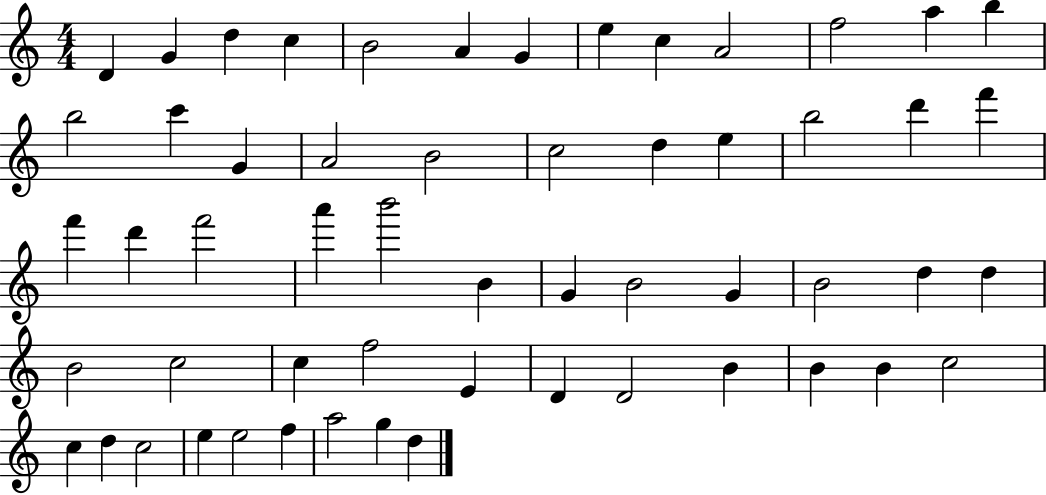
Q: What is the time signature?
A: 4/4